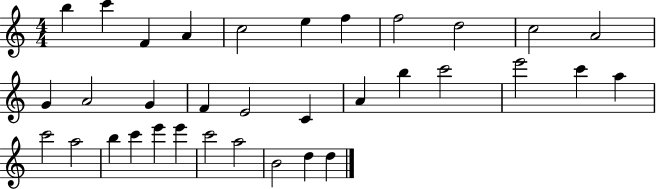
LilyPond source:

{
  \clef treble
  \numericTimeSignature
  \time 4/4
  \key c \major
  b''4 c'''4 f'4 a'4 | c''2 e''4 f''4 | f''2 d''2 | c''2 a'2 | \break g'4 a'2 g'4 | f'4 e'2 c'4 | a'4 b''4 c'''2 | e'''2 c'''4 a''4 | \break c'''2 a''2 | b''4 c'''4 e'''4 e'''4 | c'''2 a''2 | b'2 d''4 d''4 | \break \bar "|."
}